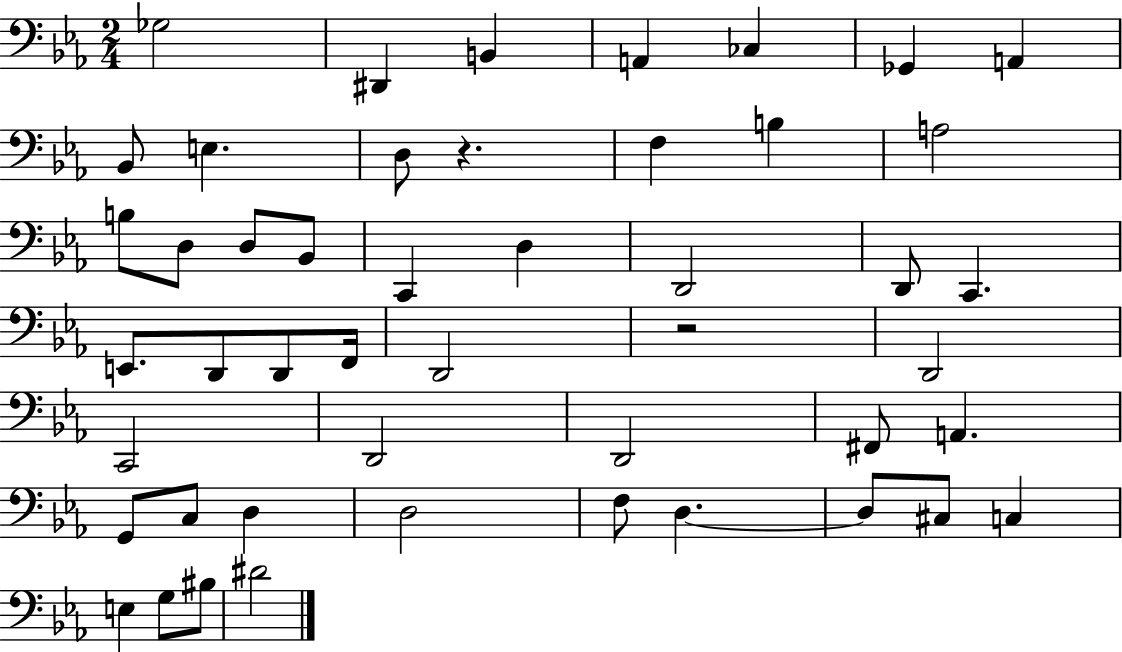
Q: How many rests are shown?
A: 2